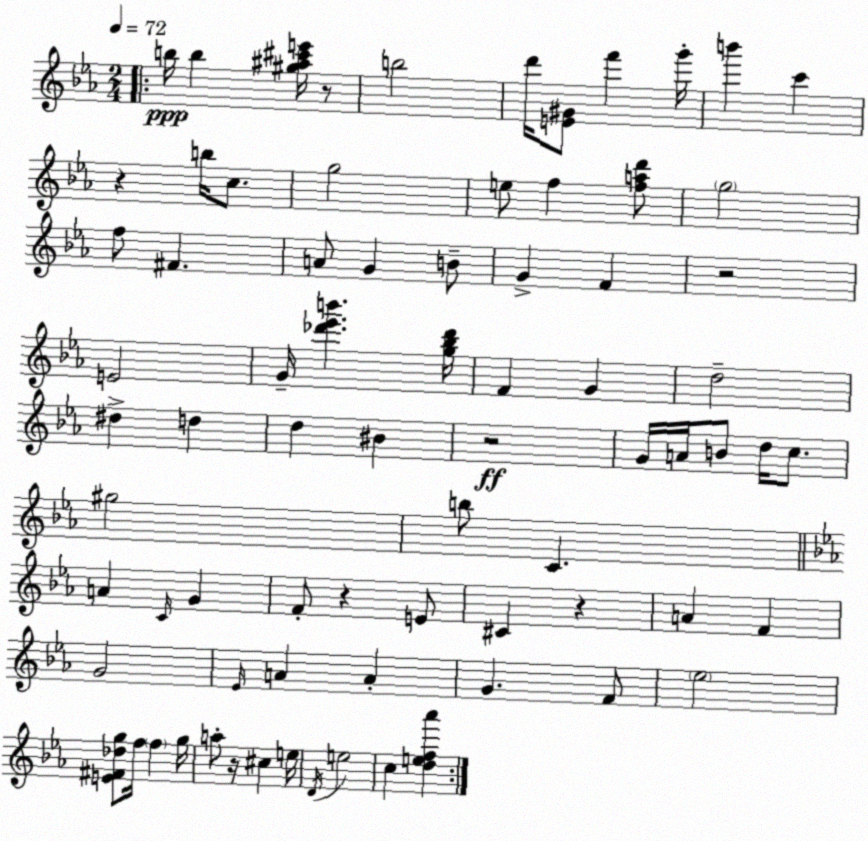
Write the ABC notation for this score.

X:1
T:
M:2/4
L:1/8
Q:1/4=72
K:Eb
|: !ppp!=b/2 =b2 [^g^a^c'=e']/2 z | =b4 | d'/2 [=E^G] f'2 .=g'/2 | =b'2 c'2 |
z2 =b/2 c3/2 | g4 | =e f2 [f=ad'] | g4 |
f ^F3 | =A G2 !tenuto!=B | !accent!G2 F2 | z4 |
=E4 | !tenuto!G/2 [_d'e'=b']3 [g_b_d']/2 | F2 G2 | !tenuto!d4 |
!accent!^d2 =d2 | d2 ^B2 | !ff!z4 | G/2 =A/2 =B d/2 c3/2 |
^g4 | =b C3 ||
K:Eb
=A2 {C/2} G2 | .F z2 =E | ^C2 z2 | =A2 F2 |
G4 | {E/2} =A2 .=A2 | G3 F | e4 |
[=E^F_dg] =f/2 =f2 g/2 | .=a z/2 ^c2 =e/2 | {/D/2} =e4 | c2 [d=efa']2 :|